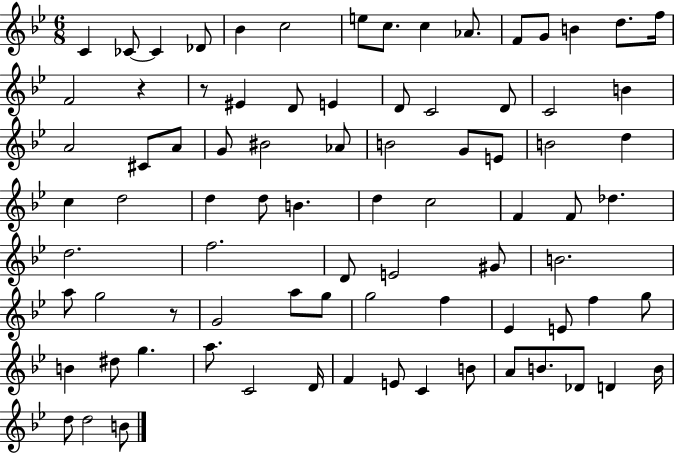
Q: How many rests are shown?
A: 3